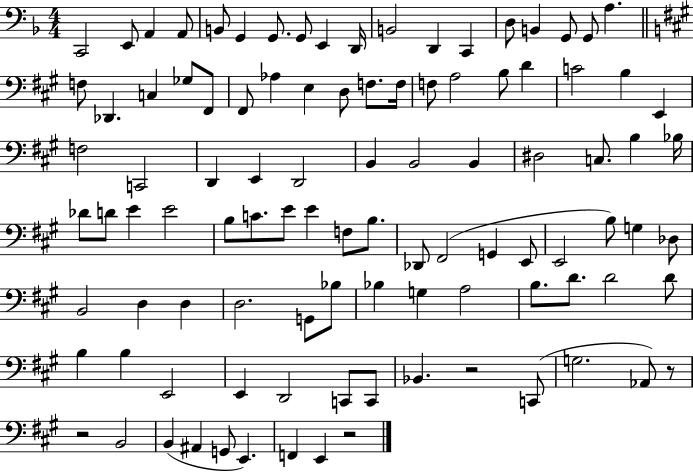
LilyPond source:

{
  \clef bass
  \numericTimeSignature
  \time 4/4
  \key f \major
  c,2 e,8 a,4 a,8 | b,8 g,4 g,8. g,8 e,4 d,16 | b,2 d,4 c,4 | d8 b,4 g,8 g,8 a4. | \break \bar "||" \break \key a \major f8 des,4. c4 ges8 fis,8 | fis,8 aes4 e4 d8 f8. f16 | f8 a2 b8 d'4 | c'2 b4 e,4 | \break f2 c,2 | d,4 e,4 d,2 | b,4 b,2 b,4 | dis2 c8. b4 bes16 | \break des'8 d'8 e'4 e'2 | b8 c'8. e'8 e'4 f8 b8. | des,8 fis,2( g,4 e,8 | e,2 b8) g4 des8 | \break b,2 d4 d4 | d2. g,8 bes8 | bes4 g4 a2 | b8. d'8. d'2 d'8 | \break b4 b4 e,2 | e,4 d,2 c,8 c,8 | bes,4. r2 c,8( | g2. aes,8) r8 | \break r2 b,2 | b,4( ais,4 g,8 e,4.) | f,4 e,4 r2 | \bar "|."
}